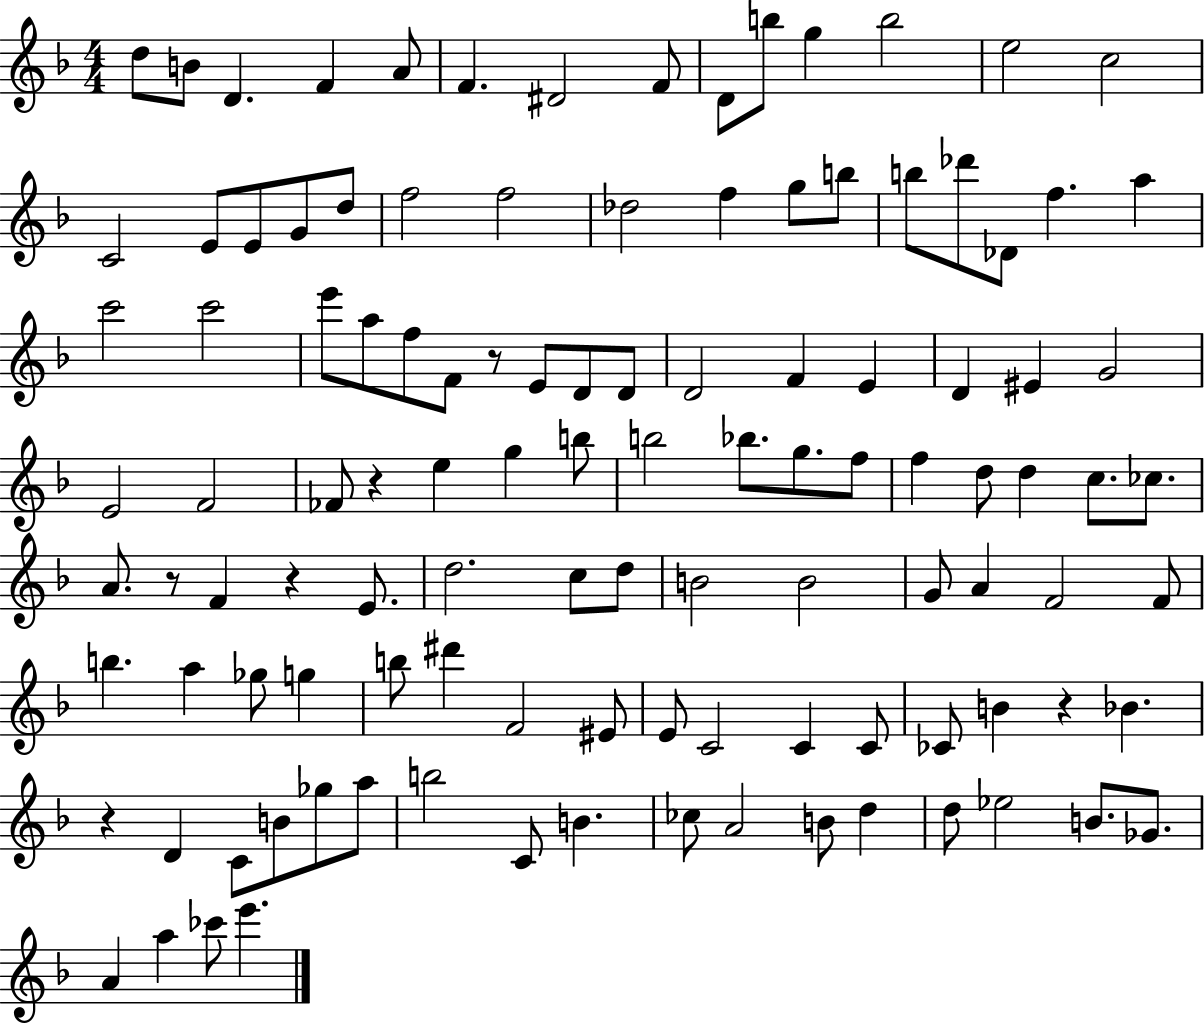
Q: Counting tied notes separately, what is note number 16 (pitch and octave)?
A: E4